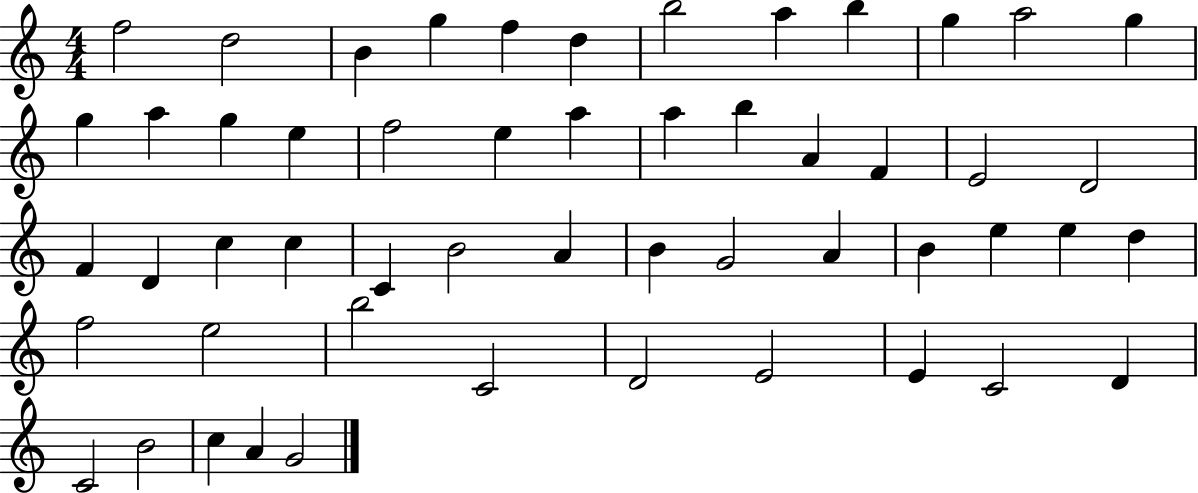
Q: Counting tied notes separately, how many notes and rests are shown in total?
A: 53